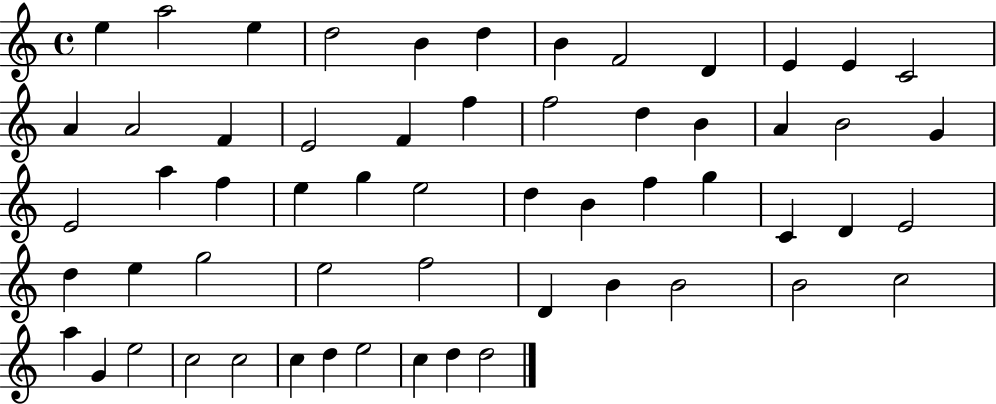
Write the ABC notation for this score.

X:1
T:
M:C
L:1/8
K:C
e2 a4 e2 | d4 B2 d2 | B2 F4 D2 | E2 E2 C4 |
A2 A4 F2 | E4 F2 f2 | f4 d2 B2 | A2 B4 G2 |
E4 a2 f2 | e2 g2 e4 | d2 B2 f2 g2 | C2 D2 E4 |
d2 e2 g4 | e4 f4 | D2 B2 B4 | B4 c4 |
a2 G2 e4 | c4 c4 | c2 d2 e4 | c2 d2 d4 |]